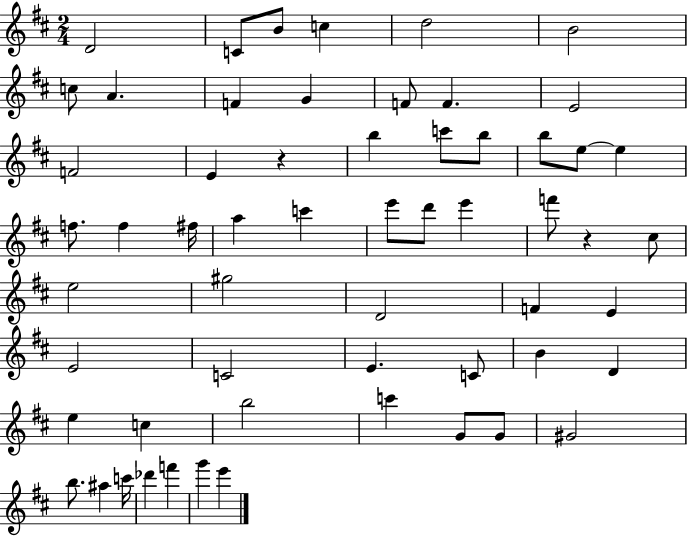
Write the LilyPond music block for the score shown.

{
  \clef treble
  \numericTimeSignature
  \time 2/4
  \key d \major
  d'2 | c'8 b'8 c''4 | d''2 | b'2 | \break c''8 a'4. | f'4 g'4 | f'8 f'4. | e'2 | \break f'2 | e'4 r4 | b''4 c'''8 b''8 | b''8 e''8~ e''4 | \break f''8. f''4 fis''16 | a''4 c'''4 | e'''8 d'''8 e'''4 | f'''8 r4 cis''8 | \break e''2 | gis''2 | d'2 | f'4 e'4 | \break e'2 | c'2 | e'4. c'8 | b'4 d'4 | \break e''4 c''4 | b''2 | c'''4 g'8 g'8 | gis'2 | \break b''8. ais''4 c'''16 | des'''4 f'''4 | g'''4 e'''4 | \bar "|."
}